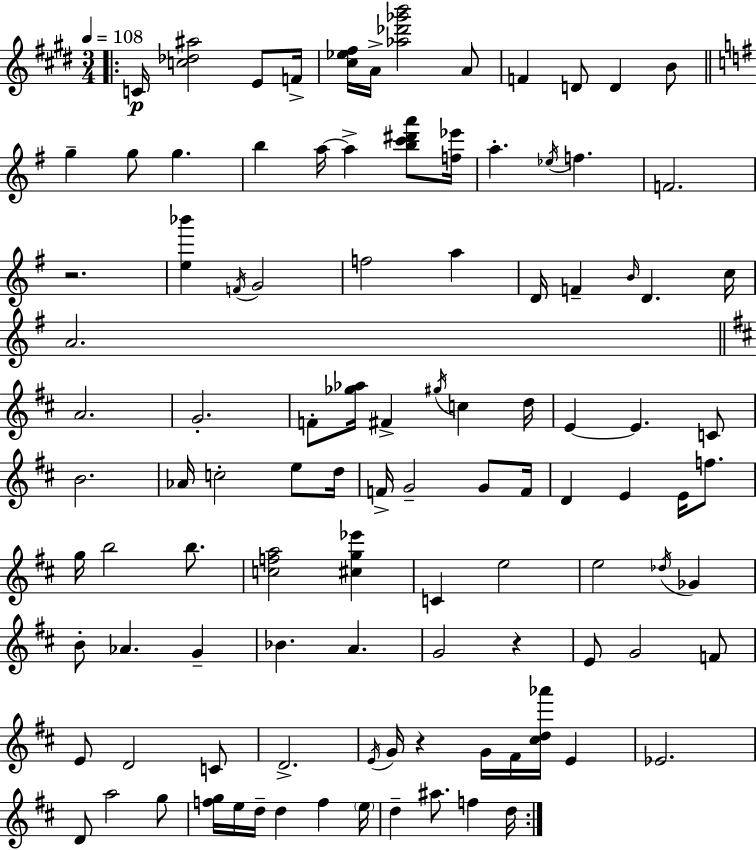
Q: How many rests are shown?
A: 3